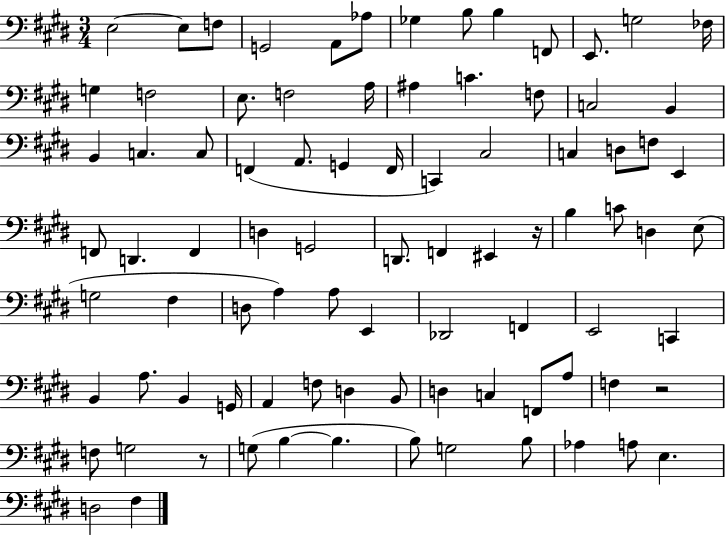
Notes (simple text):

E3/h E3/e F3/e G2/h A2/e Ab3/e Gb3/q B3/e B3/q F2/e E2/e. G3/h Fb3/s G3/q F3/h E3/e. F3/h A3/s A#3/q C4/q. F3/e C3/h B2/q B2/q C3/q. C3/e F2/q A2/e. G2/q F2/s C2/q C#3/h C3/q D3/e F3/e E2/q F2/e D2/q. F2/q D3/q G2/h D2/e. F2/q E#2/q R/s B3/q C4/e D3/q E3/e G3/h F#3/q D3/e A3/q A3/e E2/q Db2/h F2/q E2/h C2/q B2/q A3/e. B2/q G2/s A2/q F3/e D3/q B2/e D3/q C3/q F2/e A3/e F3/q R/h F3/e G3/h R/e G3/e B3/q B3/q. B3/e G3/h B3/e Ab3/q A3/e E3/q. D3/h F#3/q